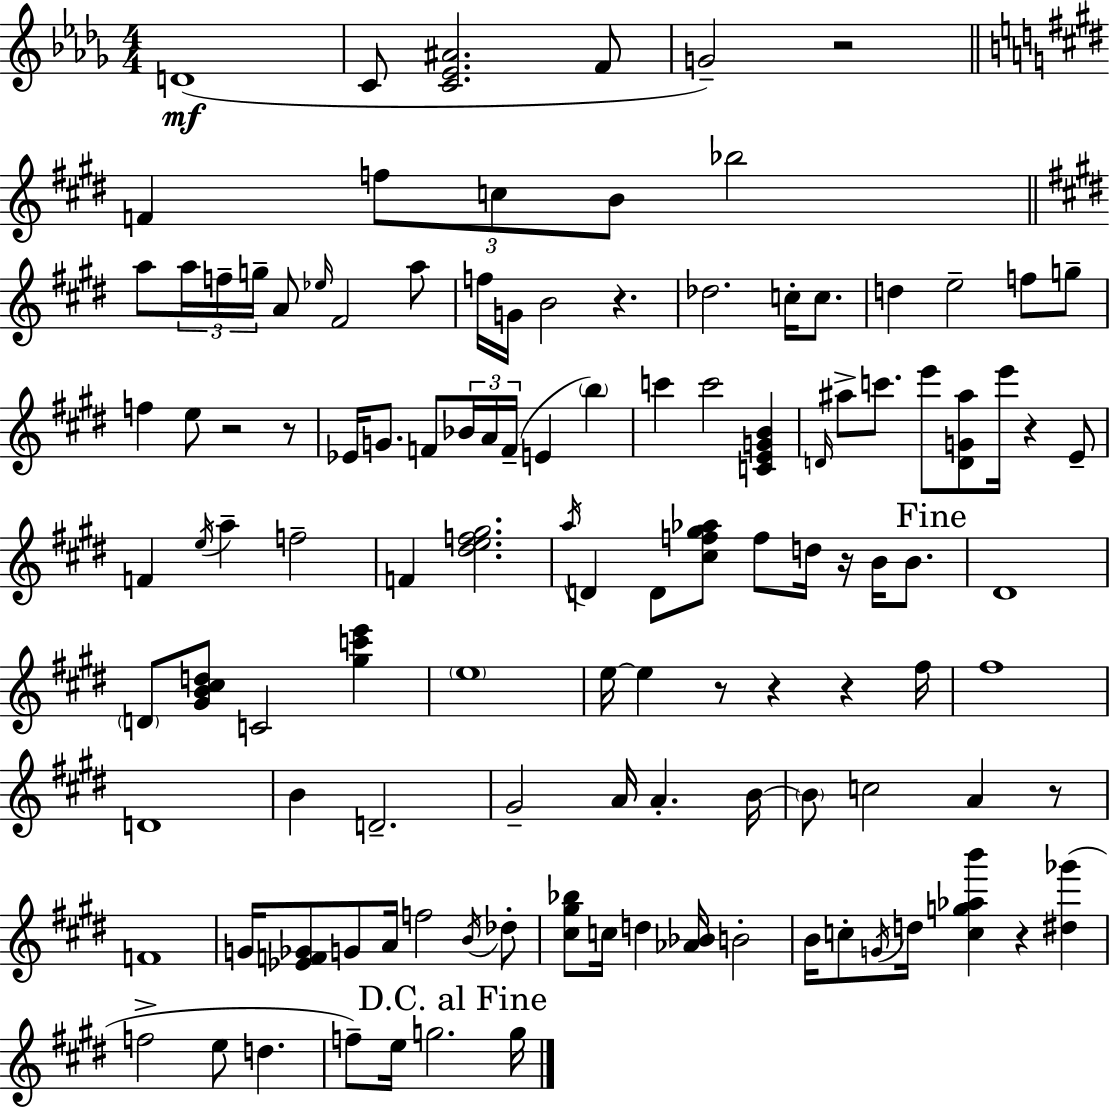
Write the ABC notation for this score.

X:1
T:
M:4/4
L:1/8
K:Bbm
(!mf!=D8 | C [CE^A]6 F | !tenuto!=G4) z4 ||
K:E
=F2 (3=f =c B _b4 ||
K:E
a (3a/2 !tenuto!=f/2 !tenuto!=g/2 A {_e/2} ^F4 a | =f/2 =G/2 B4 z3 | _d6 .=c/2 =c3/2 | =d2 !tenuto!e4 =f !tenuto!=g |
=f2 e z4 z | _E/2 =G3/2 =F (3_B/2 A/2 (!tenuto!=F/2 =E2 =b2) | =c'2 =c'4 [=CE=GB]2 | {=D/2} !accent!^a =c'3/2 e' [=D=G^a] e'/2 z2 !tenuto!E |
=F2 {/e/2} !tenuto!a2 !tenuto!=f4 | =F2 [de=fg]6 | {/a/2} =D2 =D [c=fg_a] =f =d/2 z/2 B/2 B3/2 "^Fine"| D8 |
=D [GBc=d] =C4 [g=c'e']2 | e8 | e/2- e2 z z2 z2 f/2 | f8 |
=D8 | B2 !tenuto!=D6 | !tenuto!G4 A/2 .A3 B/2- | B =c4 A2 z |
=F8 | =G/2 [_E=F_G] =G A/2 =f4 {/B/2} ._d | [cg_b] =c/2 =d2 [_A_B]/2 .=B4 | B/2 .=c {/=G/2} =d/2 [=c=g_ab']2 z2 ([^d_g']2 |
!accent!=f4 e =d3 | !tenuto!=f) e/2 =g6 =g/2 "^D.C. al Fine"|]